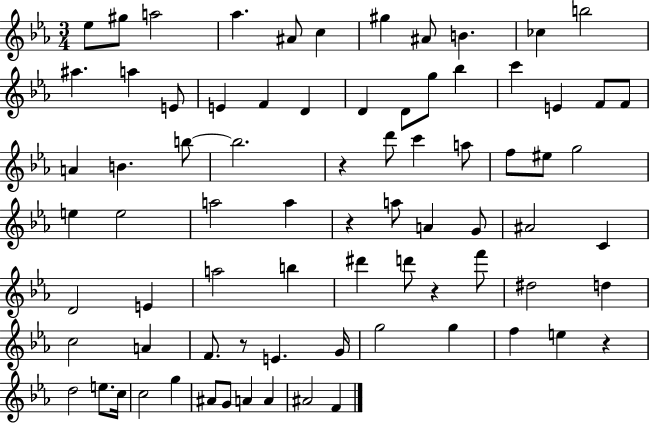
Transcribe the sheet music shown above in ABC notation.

X:1
T:
M:3/4
L:1/8
K:Eb
e ^g =a4 | a3 ^A c2 | ^g2 ^A =B3 | _c2 =b4 |
^a3 =a2 =E | =E2 F2 D2 | D2 D g b2 | c'2 =E2 F F |
=A2 =B3 =b- | =b6 | z2 d' c'2 =a | f ^e g4 |
=e2 =e4 | =a4 =a2 | z2 =a =A2 G | ^A4 C2 |
D4 =E2 | =a4 =b2 | ^d'2 =d' z2 f' | ^d4 =d2 |
c4 =A2 | F3/2 z =E3 G/2 | g4 g2 | f2 =e2 z2 |
d4 =e3/2 c/2 | c4 g2 | ^A G =A2 =A2 | ^A4 F2 |]